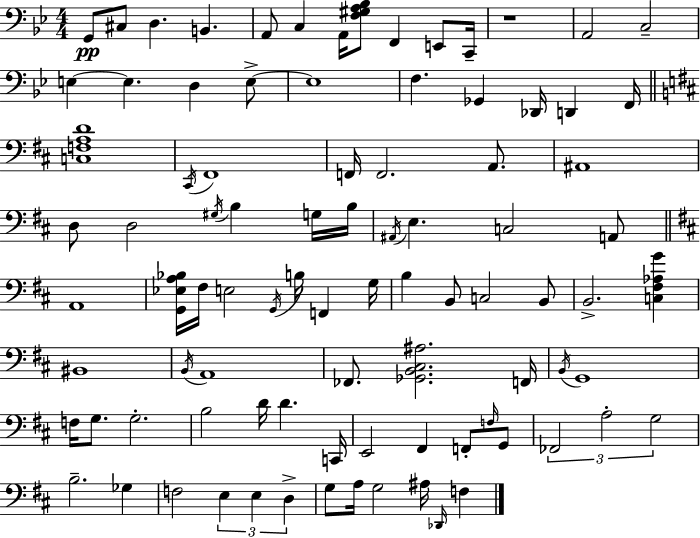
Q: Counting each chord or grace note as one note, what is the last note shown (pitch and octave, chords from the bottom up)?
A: F3